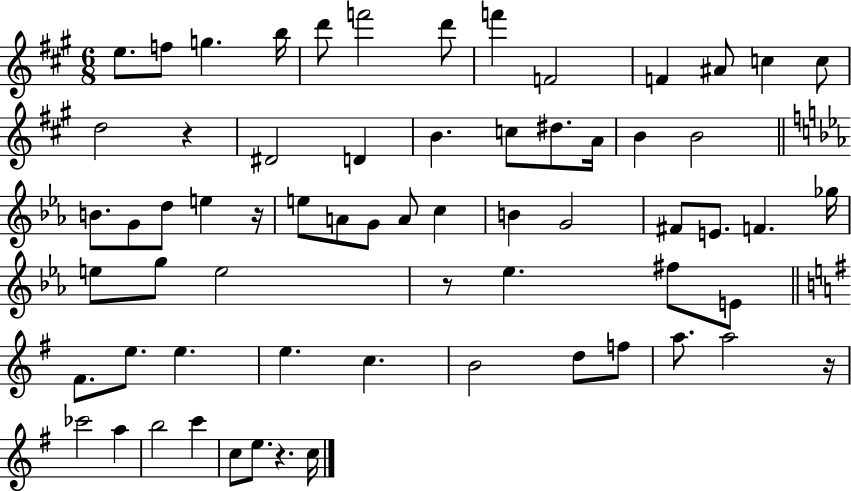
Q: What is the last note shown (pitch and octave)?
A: C5